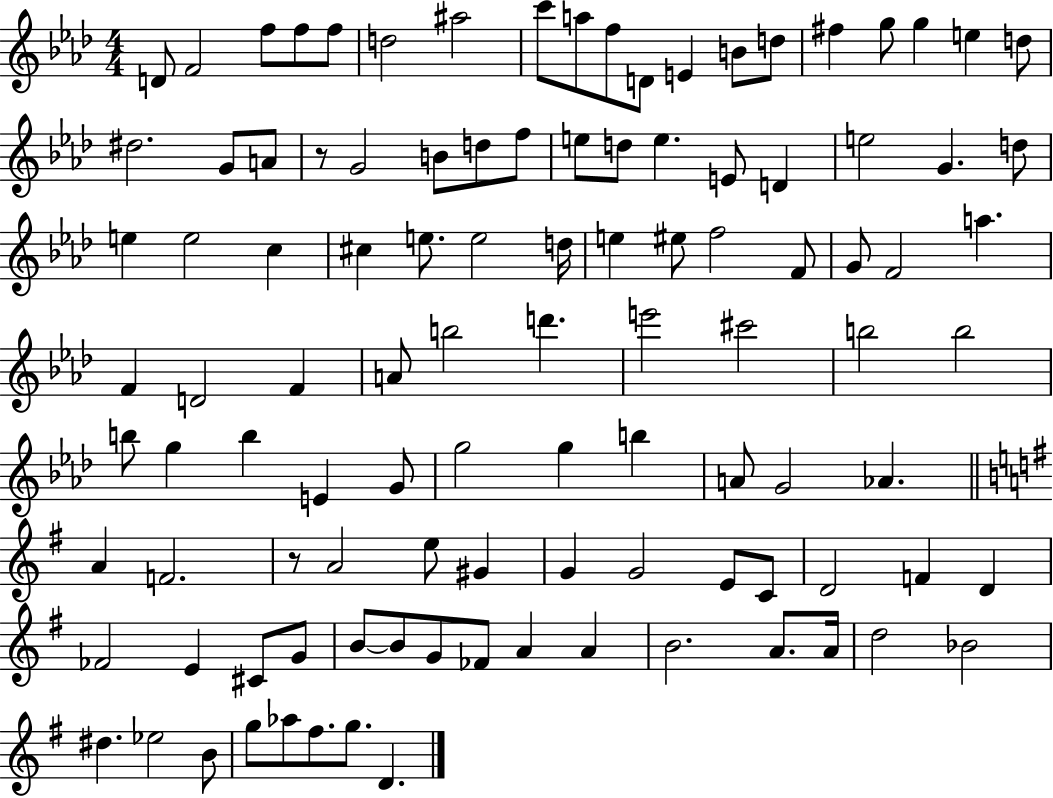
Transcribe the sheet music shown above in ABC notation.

X:1
T:
M:4/4
L:1/8
K:Ab
=D F4 f f f | =d4 ^a4 | c' =a f =D =E2 =B =d | ^f2 g g2 =e2 =d |
^d6 G =A | z G4 =B =d f | =e =d =e3 =E =D2 | =e4 G3 =d |
=e2 =e4 c2 | ^c2 =e3/2 =e4 =d/2 | =e2 ^e f4 F | G F4 =a3 |
F2 =D4 F2 | =A =b4 =d'3 | =e'4 ^c'4 | =b4 =b4 |
=b g2 =b2 =E2 G | g4 g2 =b2 | =A G4 _A3 ||
K:Em
A2 =F6 | z A4 e ^G2 | G2 G4 E C | D4 =F2 D2 |
_F4 E2 ^C G | B- B G _F A2 A2 | B6 A3/2 A/2 | d4 _B4 |
^d3 _e4 B | g _a f3/2 g3/2 D3 |]